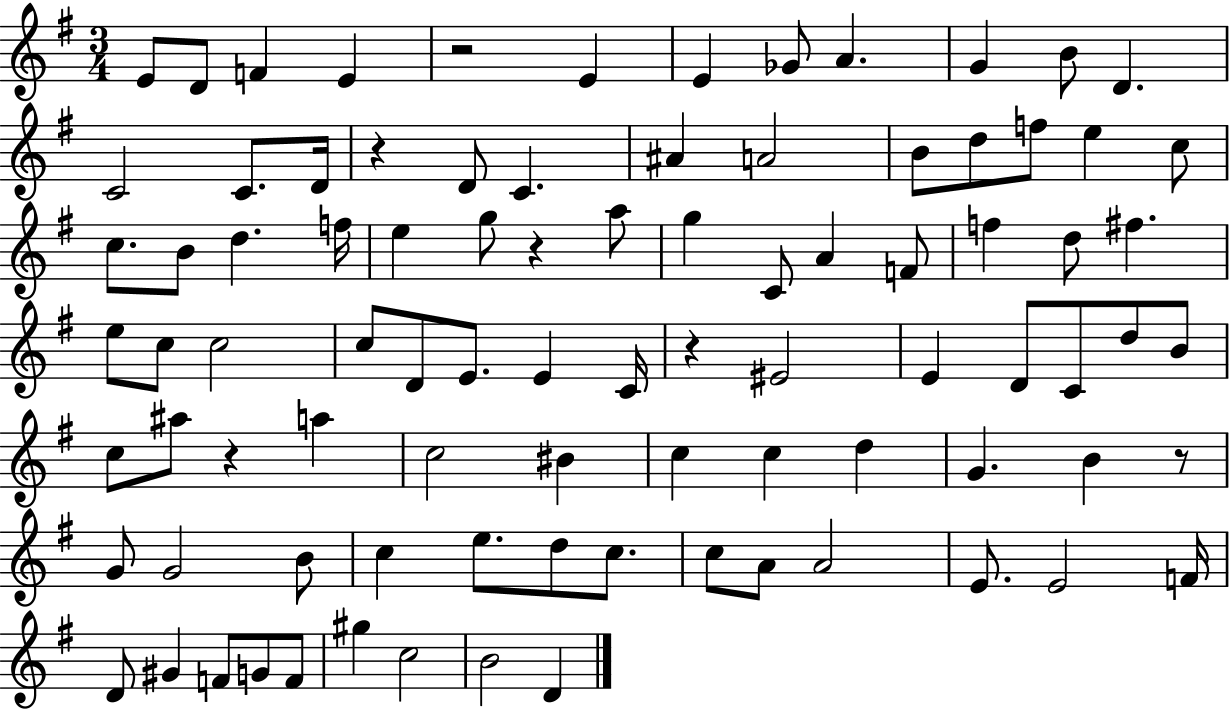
E4/e D4/e F4/q E4/q R/h E4/q E4/q Gb4/e A4/q. G4/q B4/e D4/q. C4/h C4/e. D4/s R/q D4/e C4/q. A#4/q A4/h B4/e D5/e F5/e E5/q C5/e C5/e. B4/e D5/q. F5/s E5/q G5/e R/q A5/e G5/q C4/e A4/q F4/e F5/q D5/e F#5/q. E5/e C5/e C5/h C5/e D4/e E4/e. E4/q C4/s R/q E#4/h E4/q D4/e C4/e D5/e B4/e C5/e A#5/e R/q A5/q C5/h B#4/q C5/q C5/q D5/q G4/q. B4/q R/e G4/e G4/h B4/e C5/q E5/e. D5/e C5/e. C5/e A4/e A4/h E4/e. E4/h F4/s D4/e G#4/q F4/e G4/e F4/e G#5/q C5/h B4/h D4/q